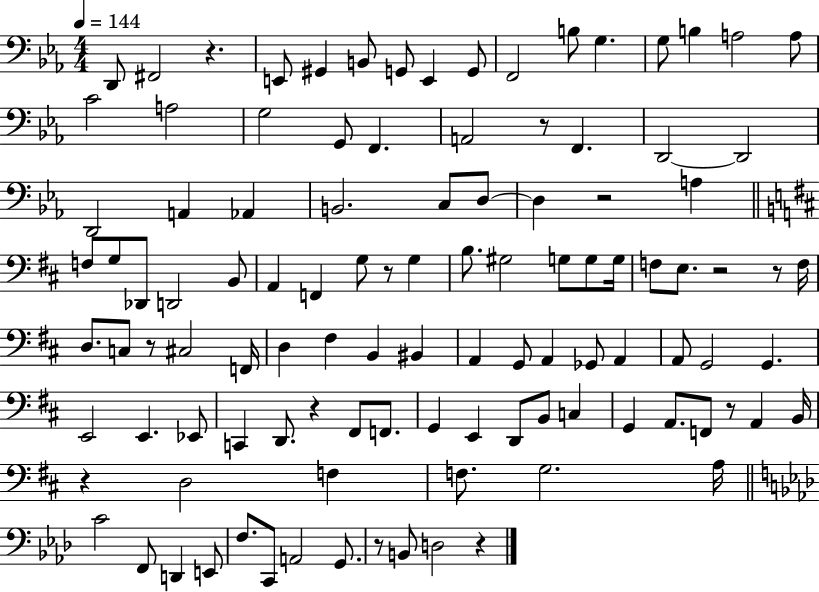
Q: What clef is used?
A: bass